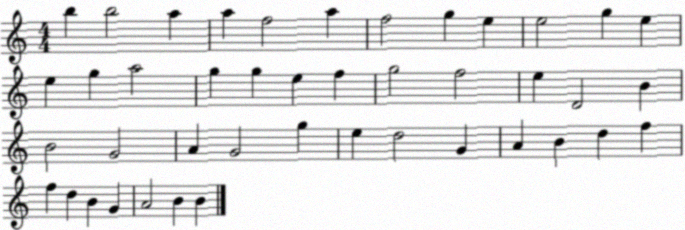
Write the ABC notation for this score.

X:1
T:
M:4/4
L:1/8
K:C
b2 b4 a2 | a2 f4 a2 | f4 g2 e2 | e4 g2 e2 |
e2 g2 a4 | g2 g2 e2 f2 | g4 f4 | e2 D4 B2 |
B4 G4 | A2 G4 g2 | e2 d4 G2 | A2 B2 d2 f2 |
f2 d2 B2 G2 | A4 B2 B2 |]